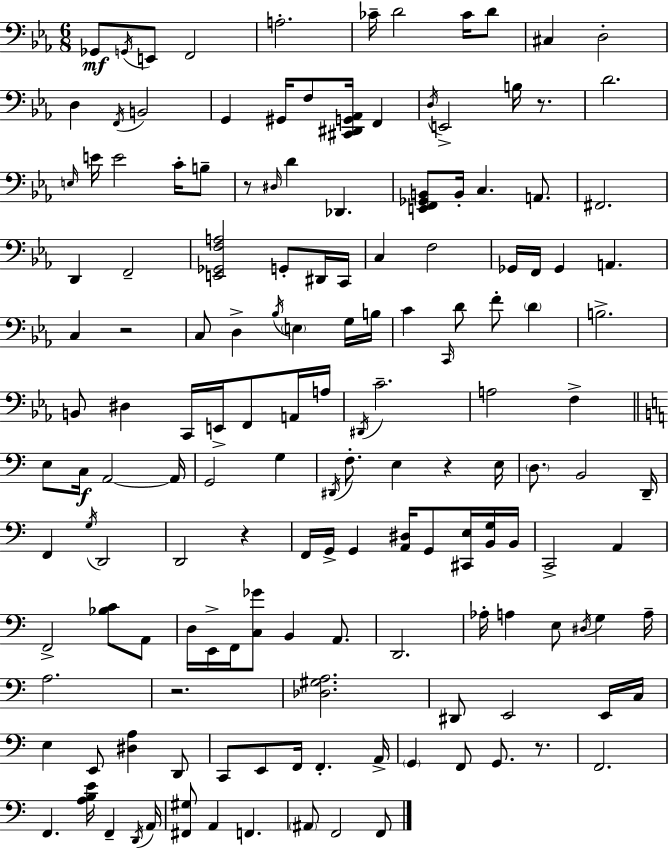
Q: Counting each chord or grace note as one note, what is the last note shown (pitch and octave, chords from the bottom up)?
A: F2